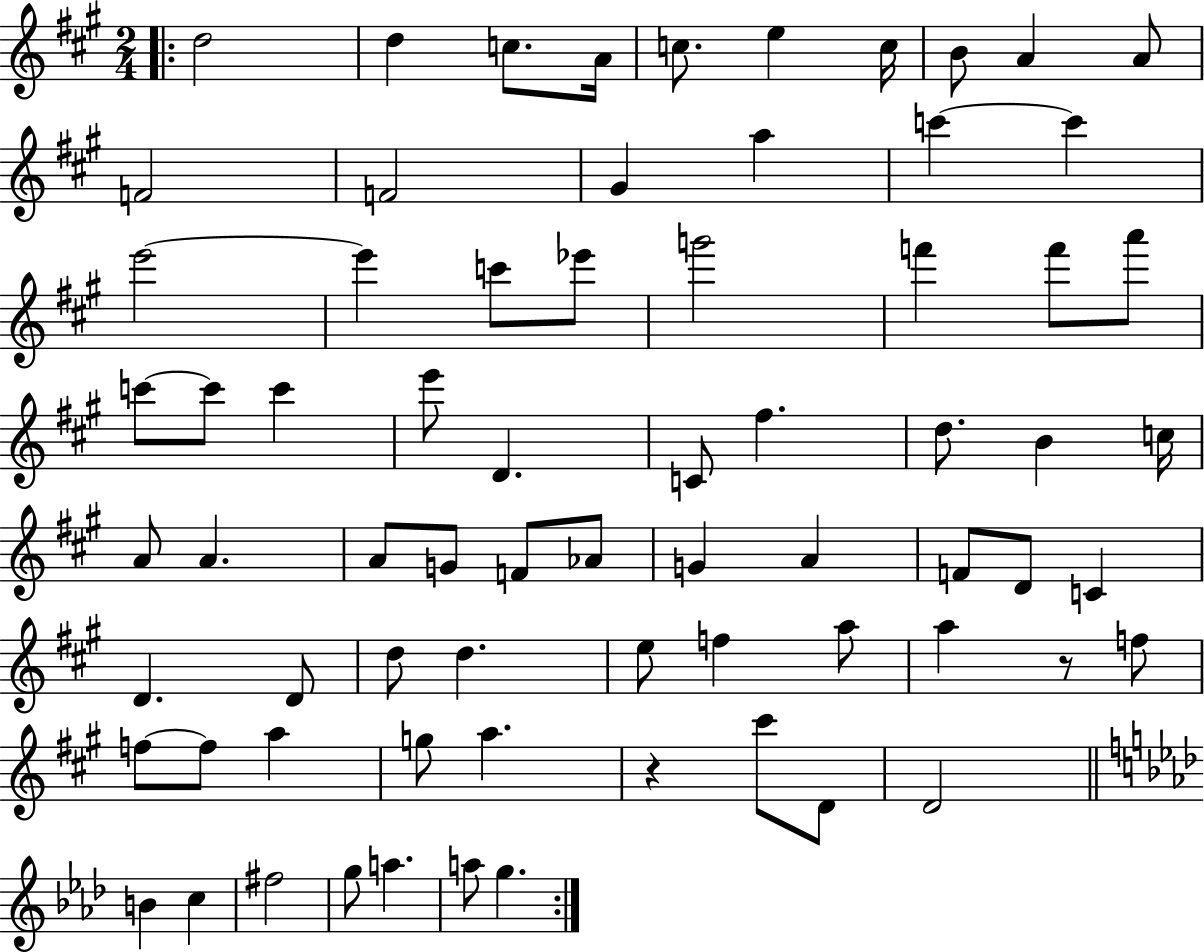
D5/h D5/q C5/e. A4/s C5/e. E5/q C5/s B4/e A4/q A4/e F4/h F4/h G#4/q A5/q C6/q C6/q E6/h E6/q C6/e Eb6/e G6/h F6/q F6/e A6/e C6/e C6/e C6/q E6/e D4/q. C4/e F#5/q. D5/e. B4/q C5/s A4/e A4/q. A4/e G4/e F4/e Ab4/e G4/q A4/q F4/e D4/e C4/q D4/q. D4/e D5/e D5/q. E5/e F5/q A5/e A5/q R/e F5/e F5/e F5/e A5/q G5/e A5/q. R/q C#6/e D4/e D4/h B4/q C5/q F#5/h G5/e A5/q. A5/e G5/q.